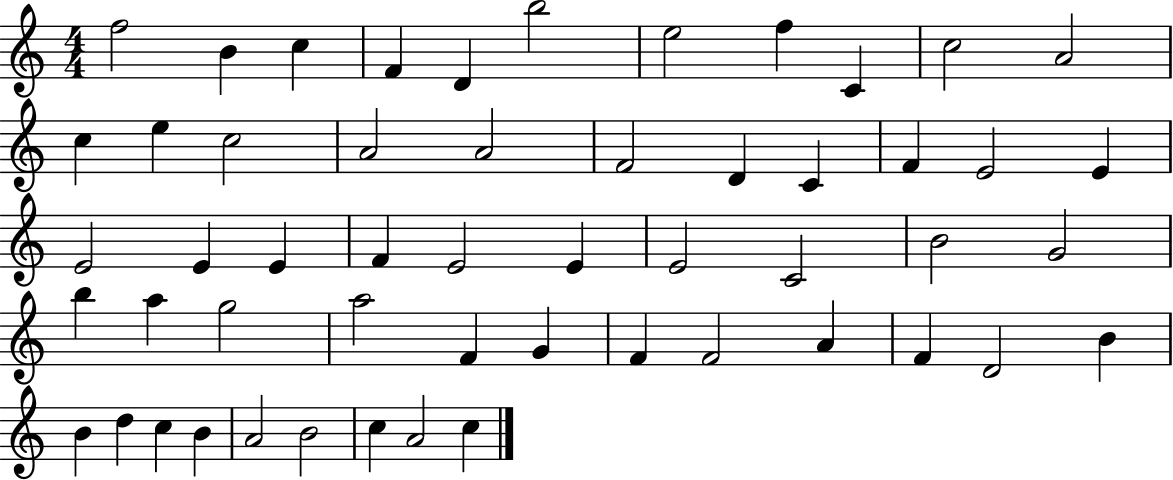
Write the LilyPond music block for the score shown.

{
  \clef treble
  \numericTimeSignature
  \time 4/4
  \key c \major
  f''2 b'4 c''4 | f'4 d'4 b''2 | e''2 f''4 c'4 | c''2 a'2 | \break c''4 e''4 c''2 | a'2 a'2 | f'2 d'4 c'4 | f'4 e'2 e'4 | \break e'2 e'4 e'4 | f'4 e'2 e'4 | e'2 c'2 | b'2 g'2 | \break b''4 a''4 g''2 | a''2 f'4 g'4 | f'4 f'2 a'4 | f'4 d'2 b'4 | \break b'4 d''4 c''4 b'4 | a'2 b'2 | c''4 a'2 c''4 | \bar "|."
}